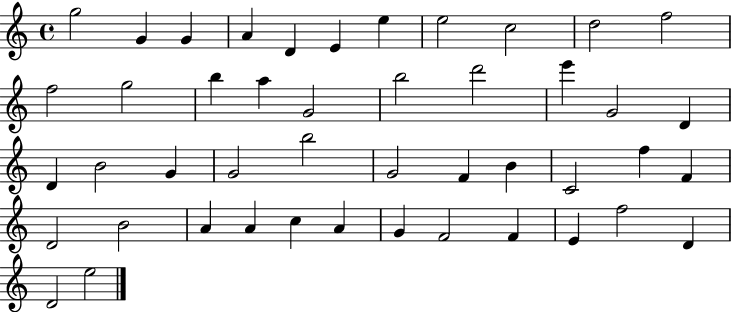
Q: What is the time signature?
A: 4/4